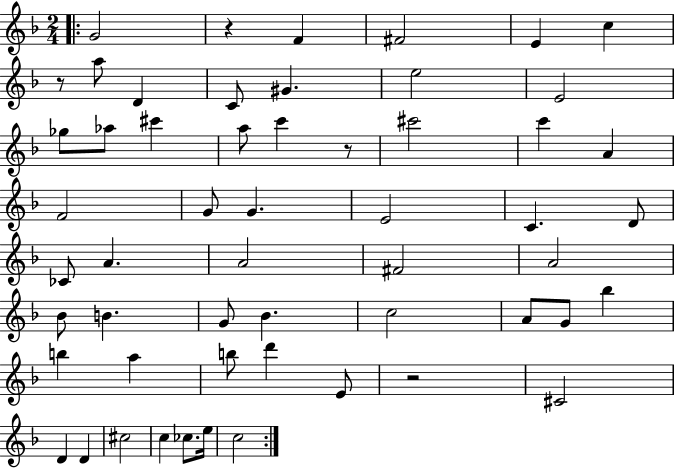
X:1
T:
M:2/4
L:1/8
K:F
|: G4 | z2 F2 | ^F4 | E2 c2 |
z a D2 | C ^G3 | e4 | E4 |
_g _a ^c'2 | a c'2 z | ^c'4 | c'2 A2 |
F4 | G G3 | E4 | C3 D |
_C A3 | A4 | ^F4 | A4 |
B =B3 | G B3 | c4 | A G b2 |
=b2 a2 | =b d'2 E | z4 | ^C4 |
D2 D2 | ^c4 | c2 _c3/2 e/2 | c4 :|